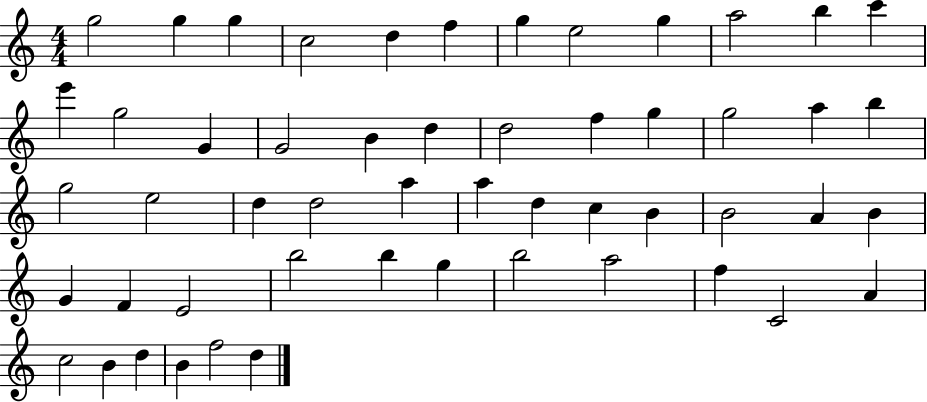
X:1
T:
M:4/4
L:1/8
K:C
g4 g2 g2 | c4 d2 f2 | g2 e4 g2 | a4 b2 c'2 |
e'2 g4 G2 | G4 B2 d2 | d4 f2 g2 | g4 a2 b2 |
g4 e4 | d2 d4 a2 | a2 d2 c2 B2 | B4 A2 B2 |
G2 F2 E4 | b4 b2 g2 | b4 a4 | f2 C4 A2 |
c4 B2 d2 | B2 f4 d2 |]